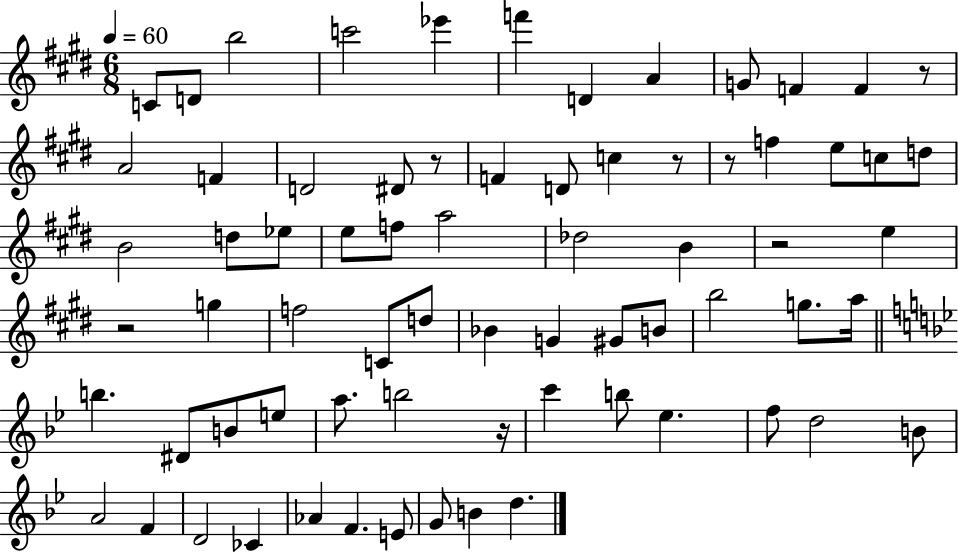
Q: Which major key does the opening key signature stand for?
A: E major